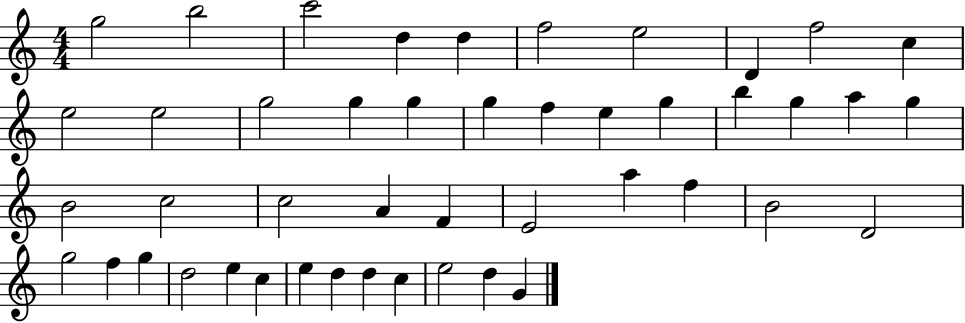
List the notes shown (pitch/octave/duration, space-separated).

G5/h B5/h C6/h D5/q D5/q F5/h E5/h D4/q F5/h C5/q E5/h E5/h G5/h G5/q G5/q G5/q F5/q E5/q G5/q B5/q G5/q A5/q G5/q B4/h C5/h C5/h A4/q F4/q E4/h A5/q F5/q B4/h D4/h G5/h F5/q G5/q D5/h E5/q C5/q E5/q D5/q D5/q C5/q E5/h D5/q G4/q